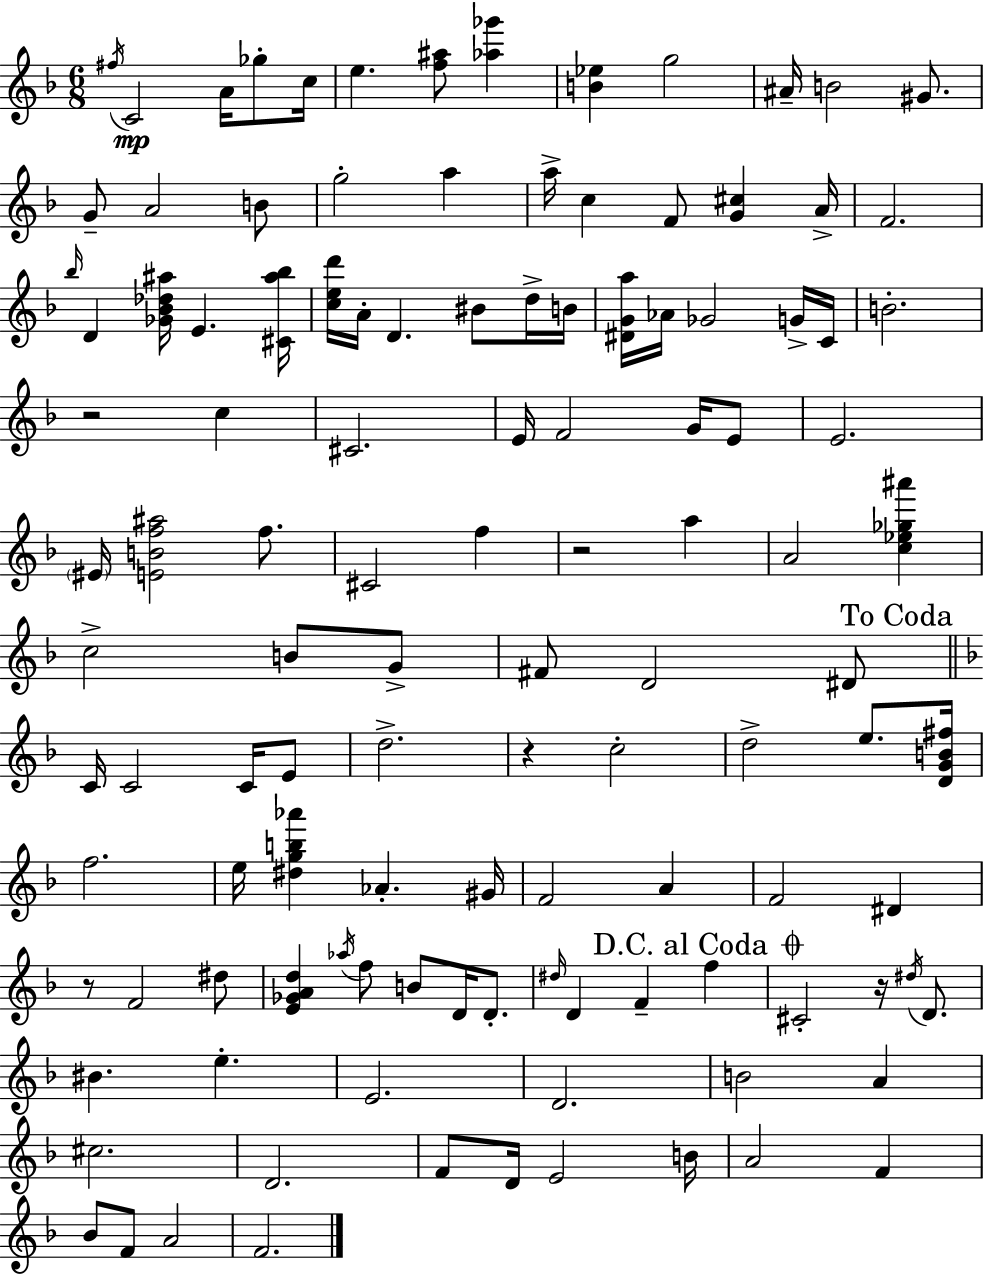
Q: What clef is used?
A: treble